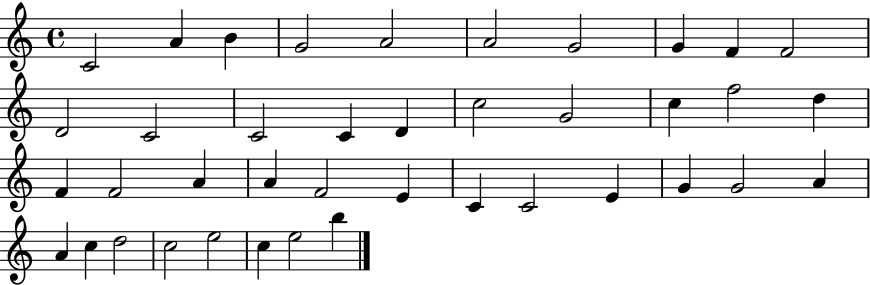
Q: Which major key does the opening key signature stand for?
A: C major